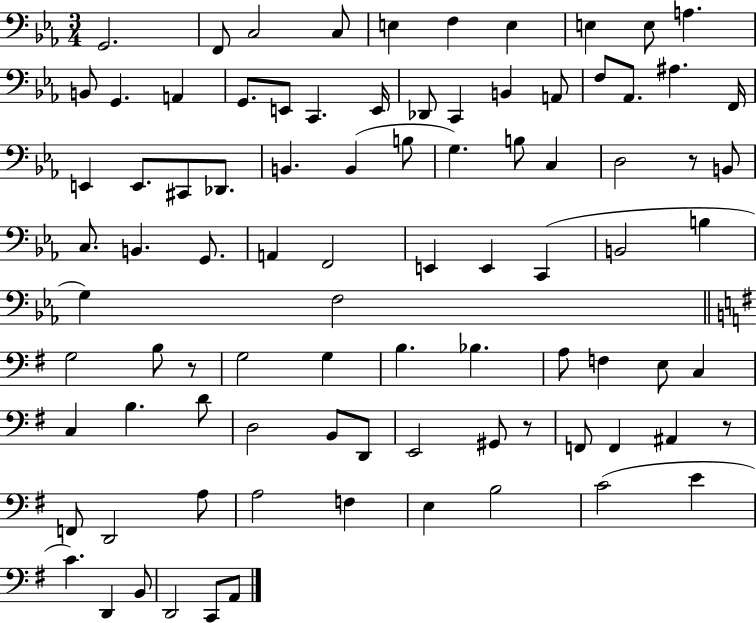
G2/h. F2/e C3/h C3/e E3/q F3/q E3/q E3/q E3/e A3/q. B2/e G2/q. A2/q G2/e. E2/e C2/q. E2/s Db2/e C2/q B2/q A2/e F3/e Ab2/e. A#3/q. F2/s E2/q E2/e. C#2/e Db2/e. B2/q. B2/q B3/e G3/q. B3/e C3/q D3/h R/e B2/e C3/e. B2/q. G2/e. A2/q F2/h E2/q E2/q C2/q B2/h B3/q G3/q F3/h G3/h B3/e R/e G3/h G3/q B3/q. Bb3/q. A3/e F3/q E3/e C3/q C3/q B3/q. D4/e D3/h B2/e D2/e E2/h G#2/e R/e F2/e F2/q A#2/q R/e F2/e D2/h A3/e A3/h F3/q E3/q B3/h C4/h E4/q C4/q. D2/q B2/e D2/h C2/e A2/e